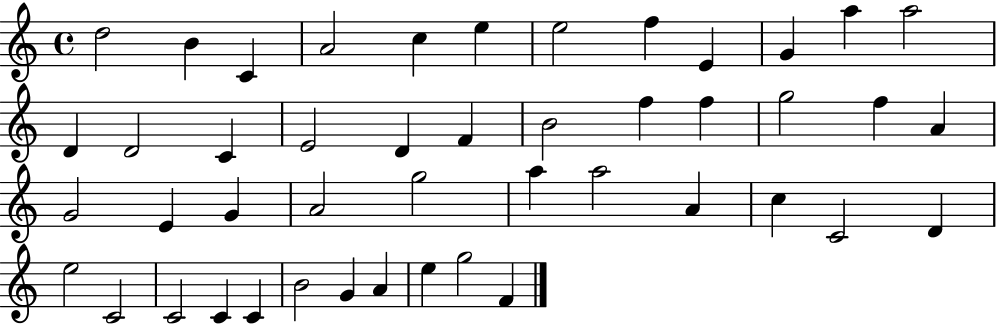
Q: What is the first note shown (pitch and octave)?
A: D5